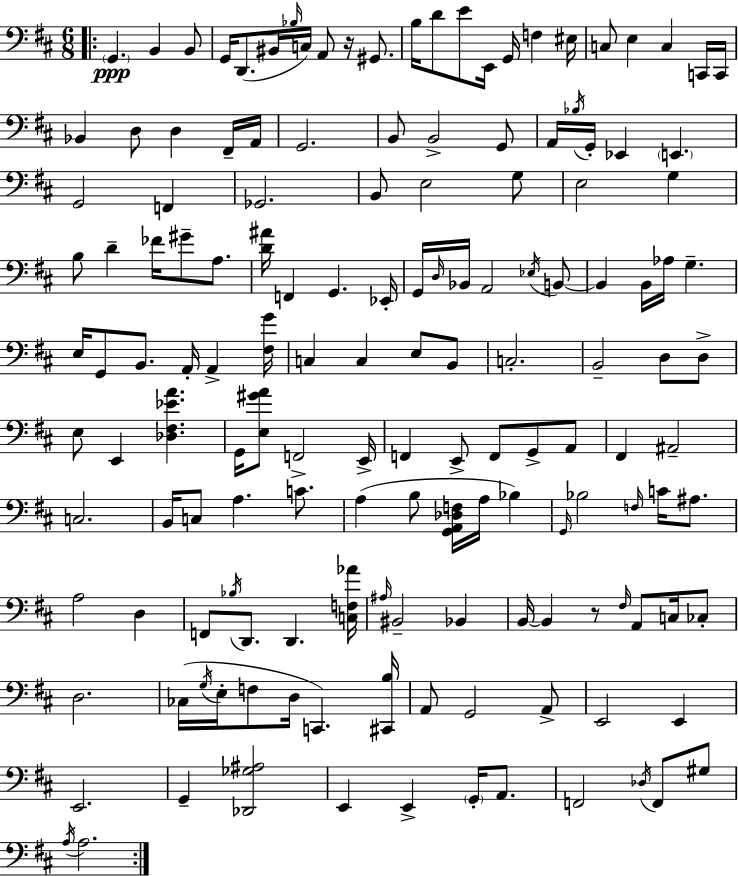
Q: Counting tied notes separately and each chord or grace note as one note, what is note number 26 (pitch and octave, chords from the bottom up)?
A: F#2